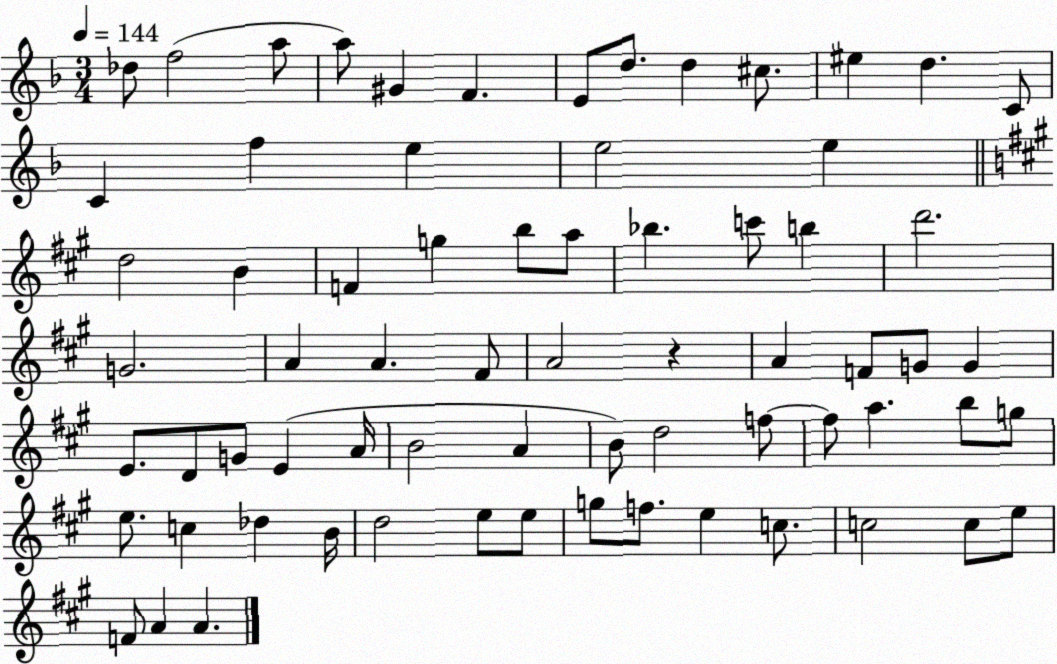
X:1
T:
M:3/4
L:1/8
Q:1/4=144
K:F
_d (f4 a | a) ^G2 F3 | E d3/2 d2 ^c3/2 | ^e2 d3 C |
C2 f2 e2 | e4 e2 ||
K:A
d4 B2 | =F2 =g2 b a | _b3 =c' =b2 | d'6 |
=G6 | A2 A3 F | A4 z2 | A2 =F =G =G2 |
E3/2 D =G (E2 A/2 | B4 A2 | B) d4 =f- | =f a3 b =g |
e3/2 =c2 _d2 B/2 | d4 e e | =g =f3/2 e2 =c3/2 | =c4 =c e |
=F A2 A3 |]